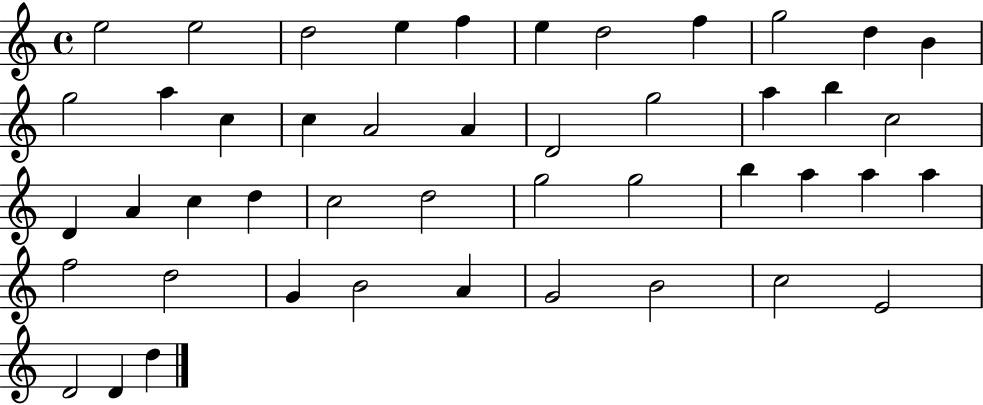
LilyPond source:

{
  \clef treble
  \time 4/4
  \defaultTimeSignature
  \key c \major
  e''2 e''2 | d''2 e''4 f''4 | e''4 d''2 f''4 | g''2 d''4 b'4 | \break g''2 a''4 c''4 | c''4 a'2 a'4 | d'2 g''2 | a''4 b''4 c''2 | \break d'4 a'4 c''4 d''4 | c''2 d''2 | g''2 g''2 | b''4 a''4 a''4 a''4 | \break f''2 d''2 | g'4 b'2 a'4 | g'2 b'2 | c''2 e'2 | \break d'2 d'4 d''4 | \bar "|."
}